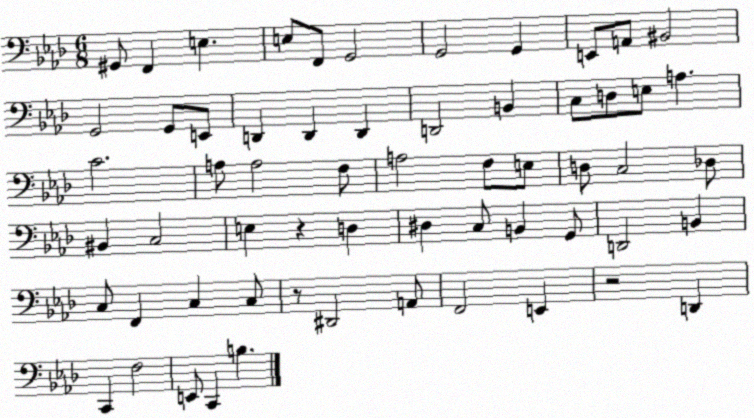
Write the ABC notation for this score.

X:1
T:
M:6/8
L:1/8
K:Ab clef=bass
^G,, F,,2 =E,3 | =E, F,, G,,4 | G,,4 G,,2 | =E,, =A,, ^B,,4 |
G,,4 G,, =E,, | =D,,2 =D,,2 =D,,2 | =D,,4 =B,,2 | C, =D, =E, =A,3 |
C6 | =A, =A,4 F, | =A,4 F, =E, | =D, C,4 _D, |
^B,,2 C,4 | =E,2 z2 =D,2 | ^D,2 C, =B,,2 G,, | =D,,4 =B,,2 |
C, F,,2 C,2 C, | z ^D,,4 =A,, | F,,4 =E,,2 | z4 =D,,2 |
C,,2 F,4 | =E,, C,,2 =B,3 |]